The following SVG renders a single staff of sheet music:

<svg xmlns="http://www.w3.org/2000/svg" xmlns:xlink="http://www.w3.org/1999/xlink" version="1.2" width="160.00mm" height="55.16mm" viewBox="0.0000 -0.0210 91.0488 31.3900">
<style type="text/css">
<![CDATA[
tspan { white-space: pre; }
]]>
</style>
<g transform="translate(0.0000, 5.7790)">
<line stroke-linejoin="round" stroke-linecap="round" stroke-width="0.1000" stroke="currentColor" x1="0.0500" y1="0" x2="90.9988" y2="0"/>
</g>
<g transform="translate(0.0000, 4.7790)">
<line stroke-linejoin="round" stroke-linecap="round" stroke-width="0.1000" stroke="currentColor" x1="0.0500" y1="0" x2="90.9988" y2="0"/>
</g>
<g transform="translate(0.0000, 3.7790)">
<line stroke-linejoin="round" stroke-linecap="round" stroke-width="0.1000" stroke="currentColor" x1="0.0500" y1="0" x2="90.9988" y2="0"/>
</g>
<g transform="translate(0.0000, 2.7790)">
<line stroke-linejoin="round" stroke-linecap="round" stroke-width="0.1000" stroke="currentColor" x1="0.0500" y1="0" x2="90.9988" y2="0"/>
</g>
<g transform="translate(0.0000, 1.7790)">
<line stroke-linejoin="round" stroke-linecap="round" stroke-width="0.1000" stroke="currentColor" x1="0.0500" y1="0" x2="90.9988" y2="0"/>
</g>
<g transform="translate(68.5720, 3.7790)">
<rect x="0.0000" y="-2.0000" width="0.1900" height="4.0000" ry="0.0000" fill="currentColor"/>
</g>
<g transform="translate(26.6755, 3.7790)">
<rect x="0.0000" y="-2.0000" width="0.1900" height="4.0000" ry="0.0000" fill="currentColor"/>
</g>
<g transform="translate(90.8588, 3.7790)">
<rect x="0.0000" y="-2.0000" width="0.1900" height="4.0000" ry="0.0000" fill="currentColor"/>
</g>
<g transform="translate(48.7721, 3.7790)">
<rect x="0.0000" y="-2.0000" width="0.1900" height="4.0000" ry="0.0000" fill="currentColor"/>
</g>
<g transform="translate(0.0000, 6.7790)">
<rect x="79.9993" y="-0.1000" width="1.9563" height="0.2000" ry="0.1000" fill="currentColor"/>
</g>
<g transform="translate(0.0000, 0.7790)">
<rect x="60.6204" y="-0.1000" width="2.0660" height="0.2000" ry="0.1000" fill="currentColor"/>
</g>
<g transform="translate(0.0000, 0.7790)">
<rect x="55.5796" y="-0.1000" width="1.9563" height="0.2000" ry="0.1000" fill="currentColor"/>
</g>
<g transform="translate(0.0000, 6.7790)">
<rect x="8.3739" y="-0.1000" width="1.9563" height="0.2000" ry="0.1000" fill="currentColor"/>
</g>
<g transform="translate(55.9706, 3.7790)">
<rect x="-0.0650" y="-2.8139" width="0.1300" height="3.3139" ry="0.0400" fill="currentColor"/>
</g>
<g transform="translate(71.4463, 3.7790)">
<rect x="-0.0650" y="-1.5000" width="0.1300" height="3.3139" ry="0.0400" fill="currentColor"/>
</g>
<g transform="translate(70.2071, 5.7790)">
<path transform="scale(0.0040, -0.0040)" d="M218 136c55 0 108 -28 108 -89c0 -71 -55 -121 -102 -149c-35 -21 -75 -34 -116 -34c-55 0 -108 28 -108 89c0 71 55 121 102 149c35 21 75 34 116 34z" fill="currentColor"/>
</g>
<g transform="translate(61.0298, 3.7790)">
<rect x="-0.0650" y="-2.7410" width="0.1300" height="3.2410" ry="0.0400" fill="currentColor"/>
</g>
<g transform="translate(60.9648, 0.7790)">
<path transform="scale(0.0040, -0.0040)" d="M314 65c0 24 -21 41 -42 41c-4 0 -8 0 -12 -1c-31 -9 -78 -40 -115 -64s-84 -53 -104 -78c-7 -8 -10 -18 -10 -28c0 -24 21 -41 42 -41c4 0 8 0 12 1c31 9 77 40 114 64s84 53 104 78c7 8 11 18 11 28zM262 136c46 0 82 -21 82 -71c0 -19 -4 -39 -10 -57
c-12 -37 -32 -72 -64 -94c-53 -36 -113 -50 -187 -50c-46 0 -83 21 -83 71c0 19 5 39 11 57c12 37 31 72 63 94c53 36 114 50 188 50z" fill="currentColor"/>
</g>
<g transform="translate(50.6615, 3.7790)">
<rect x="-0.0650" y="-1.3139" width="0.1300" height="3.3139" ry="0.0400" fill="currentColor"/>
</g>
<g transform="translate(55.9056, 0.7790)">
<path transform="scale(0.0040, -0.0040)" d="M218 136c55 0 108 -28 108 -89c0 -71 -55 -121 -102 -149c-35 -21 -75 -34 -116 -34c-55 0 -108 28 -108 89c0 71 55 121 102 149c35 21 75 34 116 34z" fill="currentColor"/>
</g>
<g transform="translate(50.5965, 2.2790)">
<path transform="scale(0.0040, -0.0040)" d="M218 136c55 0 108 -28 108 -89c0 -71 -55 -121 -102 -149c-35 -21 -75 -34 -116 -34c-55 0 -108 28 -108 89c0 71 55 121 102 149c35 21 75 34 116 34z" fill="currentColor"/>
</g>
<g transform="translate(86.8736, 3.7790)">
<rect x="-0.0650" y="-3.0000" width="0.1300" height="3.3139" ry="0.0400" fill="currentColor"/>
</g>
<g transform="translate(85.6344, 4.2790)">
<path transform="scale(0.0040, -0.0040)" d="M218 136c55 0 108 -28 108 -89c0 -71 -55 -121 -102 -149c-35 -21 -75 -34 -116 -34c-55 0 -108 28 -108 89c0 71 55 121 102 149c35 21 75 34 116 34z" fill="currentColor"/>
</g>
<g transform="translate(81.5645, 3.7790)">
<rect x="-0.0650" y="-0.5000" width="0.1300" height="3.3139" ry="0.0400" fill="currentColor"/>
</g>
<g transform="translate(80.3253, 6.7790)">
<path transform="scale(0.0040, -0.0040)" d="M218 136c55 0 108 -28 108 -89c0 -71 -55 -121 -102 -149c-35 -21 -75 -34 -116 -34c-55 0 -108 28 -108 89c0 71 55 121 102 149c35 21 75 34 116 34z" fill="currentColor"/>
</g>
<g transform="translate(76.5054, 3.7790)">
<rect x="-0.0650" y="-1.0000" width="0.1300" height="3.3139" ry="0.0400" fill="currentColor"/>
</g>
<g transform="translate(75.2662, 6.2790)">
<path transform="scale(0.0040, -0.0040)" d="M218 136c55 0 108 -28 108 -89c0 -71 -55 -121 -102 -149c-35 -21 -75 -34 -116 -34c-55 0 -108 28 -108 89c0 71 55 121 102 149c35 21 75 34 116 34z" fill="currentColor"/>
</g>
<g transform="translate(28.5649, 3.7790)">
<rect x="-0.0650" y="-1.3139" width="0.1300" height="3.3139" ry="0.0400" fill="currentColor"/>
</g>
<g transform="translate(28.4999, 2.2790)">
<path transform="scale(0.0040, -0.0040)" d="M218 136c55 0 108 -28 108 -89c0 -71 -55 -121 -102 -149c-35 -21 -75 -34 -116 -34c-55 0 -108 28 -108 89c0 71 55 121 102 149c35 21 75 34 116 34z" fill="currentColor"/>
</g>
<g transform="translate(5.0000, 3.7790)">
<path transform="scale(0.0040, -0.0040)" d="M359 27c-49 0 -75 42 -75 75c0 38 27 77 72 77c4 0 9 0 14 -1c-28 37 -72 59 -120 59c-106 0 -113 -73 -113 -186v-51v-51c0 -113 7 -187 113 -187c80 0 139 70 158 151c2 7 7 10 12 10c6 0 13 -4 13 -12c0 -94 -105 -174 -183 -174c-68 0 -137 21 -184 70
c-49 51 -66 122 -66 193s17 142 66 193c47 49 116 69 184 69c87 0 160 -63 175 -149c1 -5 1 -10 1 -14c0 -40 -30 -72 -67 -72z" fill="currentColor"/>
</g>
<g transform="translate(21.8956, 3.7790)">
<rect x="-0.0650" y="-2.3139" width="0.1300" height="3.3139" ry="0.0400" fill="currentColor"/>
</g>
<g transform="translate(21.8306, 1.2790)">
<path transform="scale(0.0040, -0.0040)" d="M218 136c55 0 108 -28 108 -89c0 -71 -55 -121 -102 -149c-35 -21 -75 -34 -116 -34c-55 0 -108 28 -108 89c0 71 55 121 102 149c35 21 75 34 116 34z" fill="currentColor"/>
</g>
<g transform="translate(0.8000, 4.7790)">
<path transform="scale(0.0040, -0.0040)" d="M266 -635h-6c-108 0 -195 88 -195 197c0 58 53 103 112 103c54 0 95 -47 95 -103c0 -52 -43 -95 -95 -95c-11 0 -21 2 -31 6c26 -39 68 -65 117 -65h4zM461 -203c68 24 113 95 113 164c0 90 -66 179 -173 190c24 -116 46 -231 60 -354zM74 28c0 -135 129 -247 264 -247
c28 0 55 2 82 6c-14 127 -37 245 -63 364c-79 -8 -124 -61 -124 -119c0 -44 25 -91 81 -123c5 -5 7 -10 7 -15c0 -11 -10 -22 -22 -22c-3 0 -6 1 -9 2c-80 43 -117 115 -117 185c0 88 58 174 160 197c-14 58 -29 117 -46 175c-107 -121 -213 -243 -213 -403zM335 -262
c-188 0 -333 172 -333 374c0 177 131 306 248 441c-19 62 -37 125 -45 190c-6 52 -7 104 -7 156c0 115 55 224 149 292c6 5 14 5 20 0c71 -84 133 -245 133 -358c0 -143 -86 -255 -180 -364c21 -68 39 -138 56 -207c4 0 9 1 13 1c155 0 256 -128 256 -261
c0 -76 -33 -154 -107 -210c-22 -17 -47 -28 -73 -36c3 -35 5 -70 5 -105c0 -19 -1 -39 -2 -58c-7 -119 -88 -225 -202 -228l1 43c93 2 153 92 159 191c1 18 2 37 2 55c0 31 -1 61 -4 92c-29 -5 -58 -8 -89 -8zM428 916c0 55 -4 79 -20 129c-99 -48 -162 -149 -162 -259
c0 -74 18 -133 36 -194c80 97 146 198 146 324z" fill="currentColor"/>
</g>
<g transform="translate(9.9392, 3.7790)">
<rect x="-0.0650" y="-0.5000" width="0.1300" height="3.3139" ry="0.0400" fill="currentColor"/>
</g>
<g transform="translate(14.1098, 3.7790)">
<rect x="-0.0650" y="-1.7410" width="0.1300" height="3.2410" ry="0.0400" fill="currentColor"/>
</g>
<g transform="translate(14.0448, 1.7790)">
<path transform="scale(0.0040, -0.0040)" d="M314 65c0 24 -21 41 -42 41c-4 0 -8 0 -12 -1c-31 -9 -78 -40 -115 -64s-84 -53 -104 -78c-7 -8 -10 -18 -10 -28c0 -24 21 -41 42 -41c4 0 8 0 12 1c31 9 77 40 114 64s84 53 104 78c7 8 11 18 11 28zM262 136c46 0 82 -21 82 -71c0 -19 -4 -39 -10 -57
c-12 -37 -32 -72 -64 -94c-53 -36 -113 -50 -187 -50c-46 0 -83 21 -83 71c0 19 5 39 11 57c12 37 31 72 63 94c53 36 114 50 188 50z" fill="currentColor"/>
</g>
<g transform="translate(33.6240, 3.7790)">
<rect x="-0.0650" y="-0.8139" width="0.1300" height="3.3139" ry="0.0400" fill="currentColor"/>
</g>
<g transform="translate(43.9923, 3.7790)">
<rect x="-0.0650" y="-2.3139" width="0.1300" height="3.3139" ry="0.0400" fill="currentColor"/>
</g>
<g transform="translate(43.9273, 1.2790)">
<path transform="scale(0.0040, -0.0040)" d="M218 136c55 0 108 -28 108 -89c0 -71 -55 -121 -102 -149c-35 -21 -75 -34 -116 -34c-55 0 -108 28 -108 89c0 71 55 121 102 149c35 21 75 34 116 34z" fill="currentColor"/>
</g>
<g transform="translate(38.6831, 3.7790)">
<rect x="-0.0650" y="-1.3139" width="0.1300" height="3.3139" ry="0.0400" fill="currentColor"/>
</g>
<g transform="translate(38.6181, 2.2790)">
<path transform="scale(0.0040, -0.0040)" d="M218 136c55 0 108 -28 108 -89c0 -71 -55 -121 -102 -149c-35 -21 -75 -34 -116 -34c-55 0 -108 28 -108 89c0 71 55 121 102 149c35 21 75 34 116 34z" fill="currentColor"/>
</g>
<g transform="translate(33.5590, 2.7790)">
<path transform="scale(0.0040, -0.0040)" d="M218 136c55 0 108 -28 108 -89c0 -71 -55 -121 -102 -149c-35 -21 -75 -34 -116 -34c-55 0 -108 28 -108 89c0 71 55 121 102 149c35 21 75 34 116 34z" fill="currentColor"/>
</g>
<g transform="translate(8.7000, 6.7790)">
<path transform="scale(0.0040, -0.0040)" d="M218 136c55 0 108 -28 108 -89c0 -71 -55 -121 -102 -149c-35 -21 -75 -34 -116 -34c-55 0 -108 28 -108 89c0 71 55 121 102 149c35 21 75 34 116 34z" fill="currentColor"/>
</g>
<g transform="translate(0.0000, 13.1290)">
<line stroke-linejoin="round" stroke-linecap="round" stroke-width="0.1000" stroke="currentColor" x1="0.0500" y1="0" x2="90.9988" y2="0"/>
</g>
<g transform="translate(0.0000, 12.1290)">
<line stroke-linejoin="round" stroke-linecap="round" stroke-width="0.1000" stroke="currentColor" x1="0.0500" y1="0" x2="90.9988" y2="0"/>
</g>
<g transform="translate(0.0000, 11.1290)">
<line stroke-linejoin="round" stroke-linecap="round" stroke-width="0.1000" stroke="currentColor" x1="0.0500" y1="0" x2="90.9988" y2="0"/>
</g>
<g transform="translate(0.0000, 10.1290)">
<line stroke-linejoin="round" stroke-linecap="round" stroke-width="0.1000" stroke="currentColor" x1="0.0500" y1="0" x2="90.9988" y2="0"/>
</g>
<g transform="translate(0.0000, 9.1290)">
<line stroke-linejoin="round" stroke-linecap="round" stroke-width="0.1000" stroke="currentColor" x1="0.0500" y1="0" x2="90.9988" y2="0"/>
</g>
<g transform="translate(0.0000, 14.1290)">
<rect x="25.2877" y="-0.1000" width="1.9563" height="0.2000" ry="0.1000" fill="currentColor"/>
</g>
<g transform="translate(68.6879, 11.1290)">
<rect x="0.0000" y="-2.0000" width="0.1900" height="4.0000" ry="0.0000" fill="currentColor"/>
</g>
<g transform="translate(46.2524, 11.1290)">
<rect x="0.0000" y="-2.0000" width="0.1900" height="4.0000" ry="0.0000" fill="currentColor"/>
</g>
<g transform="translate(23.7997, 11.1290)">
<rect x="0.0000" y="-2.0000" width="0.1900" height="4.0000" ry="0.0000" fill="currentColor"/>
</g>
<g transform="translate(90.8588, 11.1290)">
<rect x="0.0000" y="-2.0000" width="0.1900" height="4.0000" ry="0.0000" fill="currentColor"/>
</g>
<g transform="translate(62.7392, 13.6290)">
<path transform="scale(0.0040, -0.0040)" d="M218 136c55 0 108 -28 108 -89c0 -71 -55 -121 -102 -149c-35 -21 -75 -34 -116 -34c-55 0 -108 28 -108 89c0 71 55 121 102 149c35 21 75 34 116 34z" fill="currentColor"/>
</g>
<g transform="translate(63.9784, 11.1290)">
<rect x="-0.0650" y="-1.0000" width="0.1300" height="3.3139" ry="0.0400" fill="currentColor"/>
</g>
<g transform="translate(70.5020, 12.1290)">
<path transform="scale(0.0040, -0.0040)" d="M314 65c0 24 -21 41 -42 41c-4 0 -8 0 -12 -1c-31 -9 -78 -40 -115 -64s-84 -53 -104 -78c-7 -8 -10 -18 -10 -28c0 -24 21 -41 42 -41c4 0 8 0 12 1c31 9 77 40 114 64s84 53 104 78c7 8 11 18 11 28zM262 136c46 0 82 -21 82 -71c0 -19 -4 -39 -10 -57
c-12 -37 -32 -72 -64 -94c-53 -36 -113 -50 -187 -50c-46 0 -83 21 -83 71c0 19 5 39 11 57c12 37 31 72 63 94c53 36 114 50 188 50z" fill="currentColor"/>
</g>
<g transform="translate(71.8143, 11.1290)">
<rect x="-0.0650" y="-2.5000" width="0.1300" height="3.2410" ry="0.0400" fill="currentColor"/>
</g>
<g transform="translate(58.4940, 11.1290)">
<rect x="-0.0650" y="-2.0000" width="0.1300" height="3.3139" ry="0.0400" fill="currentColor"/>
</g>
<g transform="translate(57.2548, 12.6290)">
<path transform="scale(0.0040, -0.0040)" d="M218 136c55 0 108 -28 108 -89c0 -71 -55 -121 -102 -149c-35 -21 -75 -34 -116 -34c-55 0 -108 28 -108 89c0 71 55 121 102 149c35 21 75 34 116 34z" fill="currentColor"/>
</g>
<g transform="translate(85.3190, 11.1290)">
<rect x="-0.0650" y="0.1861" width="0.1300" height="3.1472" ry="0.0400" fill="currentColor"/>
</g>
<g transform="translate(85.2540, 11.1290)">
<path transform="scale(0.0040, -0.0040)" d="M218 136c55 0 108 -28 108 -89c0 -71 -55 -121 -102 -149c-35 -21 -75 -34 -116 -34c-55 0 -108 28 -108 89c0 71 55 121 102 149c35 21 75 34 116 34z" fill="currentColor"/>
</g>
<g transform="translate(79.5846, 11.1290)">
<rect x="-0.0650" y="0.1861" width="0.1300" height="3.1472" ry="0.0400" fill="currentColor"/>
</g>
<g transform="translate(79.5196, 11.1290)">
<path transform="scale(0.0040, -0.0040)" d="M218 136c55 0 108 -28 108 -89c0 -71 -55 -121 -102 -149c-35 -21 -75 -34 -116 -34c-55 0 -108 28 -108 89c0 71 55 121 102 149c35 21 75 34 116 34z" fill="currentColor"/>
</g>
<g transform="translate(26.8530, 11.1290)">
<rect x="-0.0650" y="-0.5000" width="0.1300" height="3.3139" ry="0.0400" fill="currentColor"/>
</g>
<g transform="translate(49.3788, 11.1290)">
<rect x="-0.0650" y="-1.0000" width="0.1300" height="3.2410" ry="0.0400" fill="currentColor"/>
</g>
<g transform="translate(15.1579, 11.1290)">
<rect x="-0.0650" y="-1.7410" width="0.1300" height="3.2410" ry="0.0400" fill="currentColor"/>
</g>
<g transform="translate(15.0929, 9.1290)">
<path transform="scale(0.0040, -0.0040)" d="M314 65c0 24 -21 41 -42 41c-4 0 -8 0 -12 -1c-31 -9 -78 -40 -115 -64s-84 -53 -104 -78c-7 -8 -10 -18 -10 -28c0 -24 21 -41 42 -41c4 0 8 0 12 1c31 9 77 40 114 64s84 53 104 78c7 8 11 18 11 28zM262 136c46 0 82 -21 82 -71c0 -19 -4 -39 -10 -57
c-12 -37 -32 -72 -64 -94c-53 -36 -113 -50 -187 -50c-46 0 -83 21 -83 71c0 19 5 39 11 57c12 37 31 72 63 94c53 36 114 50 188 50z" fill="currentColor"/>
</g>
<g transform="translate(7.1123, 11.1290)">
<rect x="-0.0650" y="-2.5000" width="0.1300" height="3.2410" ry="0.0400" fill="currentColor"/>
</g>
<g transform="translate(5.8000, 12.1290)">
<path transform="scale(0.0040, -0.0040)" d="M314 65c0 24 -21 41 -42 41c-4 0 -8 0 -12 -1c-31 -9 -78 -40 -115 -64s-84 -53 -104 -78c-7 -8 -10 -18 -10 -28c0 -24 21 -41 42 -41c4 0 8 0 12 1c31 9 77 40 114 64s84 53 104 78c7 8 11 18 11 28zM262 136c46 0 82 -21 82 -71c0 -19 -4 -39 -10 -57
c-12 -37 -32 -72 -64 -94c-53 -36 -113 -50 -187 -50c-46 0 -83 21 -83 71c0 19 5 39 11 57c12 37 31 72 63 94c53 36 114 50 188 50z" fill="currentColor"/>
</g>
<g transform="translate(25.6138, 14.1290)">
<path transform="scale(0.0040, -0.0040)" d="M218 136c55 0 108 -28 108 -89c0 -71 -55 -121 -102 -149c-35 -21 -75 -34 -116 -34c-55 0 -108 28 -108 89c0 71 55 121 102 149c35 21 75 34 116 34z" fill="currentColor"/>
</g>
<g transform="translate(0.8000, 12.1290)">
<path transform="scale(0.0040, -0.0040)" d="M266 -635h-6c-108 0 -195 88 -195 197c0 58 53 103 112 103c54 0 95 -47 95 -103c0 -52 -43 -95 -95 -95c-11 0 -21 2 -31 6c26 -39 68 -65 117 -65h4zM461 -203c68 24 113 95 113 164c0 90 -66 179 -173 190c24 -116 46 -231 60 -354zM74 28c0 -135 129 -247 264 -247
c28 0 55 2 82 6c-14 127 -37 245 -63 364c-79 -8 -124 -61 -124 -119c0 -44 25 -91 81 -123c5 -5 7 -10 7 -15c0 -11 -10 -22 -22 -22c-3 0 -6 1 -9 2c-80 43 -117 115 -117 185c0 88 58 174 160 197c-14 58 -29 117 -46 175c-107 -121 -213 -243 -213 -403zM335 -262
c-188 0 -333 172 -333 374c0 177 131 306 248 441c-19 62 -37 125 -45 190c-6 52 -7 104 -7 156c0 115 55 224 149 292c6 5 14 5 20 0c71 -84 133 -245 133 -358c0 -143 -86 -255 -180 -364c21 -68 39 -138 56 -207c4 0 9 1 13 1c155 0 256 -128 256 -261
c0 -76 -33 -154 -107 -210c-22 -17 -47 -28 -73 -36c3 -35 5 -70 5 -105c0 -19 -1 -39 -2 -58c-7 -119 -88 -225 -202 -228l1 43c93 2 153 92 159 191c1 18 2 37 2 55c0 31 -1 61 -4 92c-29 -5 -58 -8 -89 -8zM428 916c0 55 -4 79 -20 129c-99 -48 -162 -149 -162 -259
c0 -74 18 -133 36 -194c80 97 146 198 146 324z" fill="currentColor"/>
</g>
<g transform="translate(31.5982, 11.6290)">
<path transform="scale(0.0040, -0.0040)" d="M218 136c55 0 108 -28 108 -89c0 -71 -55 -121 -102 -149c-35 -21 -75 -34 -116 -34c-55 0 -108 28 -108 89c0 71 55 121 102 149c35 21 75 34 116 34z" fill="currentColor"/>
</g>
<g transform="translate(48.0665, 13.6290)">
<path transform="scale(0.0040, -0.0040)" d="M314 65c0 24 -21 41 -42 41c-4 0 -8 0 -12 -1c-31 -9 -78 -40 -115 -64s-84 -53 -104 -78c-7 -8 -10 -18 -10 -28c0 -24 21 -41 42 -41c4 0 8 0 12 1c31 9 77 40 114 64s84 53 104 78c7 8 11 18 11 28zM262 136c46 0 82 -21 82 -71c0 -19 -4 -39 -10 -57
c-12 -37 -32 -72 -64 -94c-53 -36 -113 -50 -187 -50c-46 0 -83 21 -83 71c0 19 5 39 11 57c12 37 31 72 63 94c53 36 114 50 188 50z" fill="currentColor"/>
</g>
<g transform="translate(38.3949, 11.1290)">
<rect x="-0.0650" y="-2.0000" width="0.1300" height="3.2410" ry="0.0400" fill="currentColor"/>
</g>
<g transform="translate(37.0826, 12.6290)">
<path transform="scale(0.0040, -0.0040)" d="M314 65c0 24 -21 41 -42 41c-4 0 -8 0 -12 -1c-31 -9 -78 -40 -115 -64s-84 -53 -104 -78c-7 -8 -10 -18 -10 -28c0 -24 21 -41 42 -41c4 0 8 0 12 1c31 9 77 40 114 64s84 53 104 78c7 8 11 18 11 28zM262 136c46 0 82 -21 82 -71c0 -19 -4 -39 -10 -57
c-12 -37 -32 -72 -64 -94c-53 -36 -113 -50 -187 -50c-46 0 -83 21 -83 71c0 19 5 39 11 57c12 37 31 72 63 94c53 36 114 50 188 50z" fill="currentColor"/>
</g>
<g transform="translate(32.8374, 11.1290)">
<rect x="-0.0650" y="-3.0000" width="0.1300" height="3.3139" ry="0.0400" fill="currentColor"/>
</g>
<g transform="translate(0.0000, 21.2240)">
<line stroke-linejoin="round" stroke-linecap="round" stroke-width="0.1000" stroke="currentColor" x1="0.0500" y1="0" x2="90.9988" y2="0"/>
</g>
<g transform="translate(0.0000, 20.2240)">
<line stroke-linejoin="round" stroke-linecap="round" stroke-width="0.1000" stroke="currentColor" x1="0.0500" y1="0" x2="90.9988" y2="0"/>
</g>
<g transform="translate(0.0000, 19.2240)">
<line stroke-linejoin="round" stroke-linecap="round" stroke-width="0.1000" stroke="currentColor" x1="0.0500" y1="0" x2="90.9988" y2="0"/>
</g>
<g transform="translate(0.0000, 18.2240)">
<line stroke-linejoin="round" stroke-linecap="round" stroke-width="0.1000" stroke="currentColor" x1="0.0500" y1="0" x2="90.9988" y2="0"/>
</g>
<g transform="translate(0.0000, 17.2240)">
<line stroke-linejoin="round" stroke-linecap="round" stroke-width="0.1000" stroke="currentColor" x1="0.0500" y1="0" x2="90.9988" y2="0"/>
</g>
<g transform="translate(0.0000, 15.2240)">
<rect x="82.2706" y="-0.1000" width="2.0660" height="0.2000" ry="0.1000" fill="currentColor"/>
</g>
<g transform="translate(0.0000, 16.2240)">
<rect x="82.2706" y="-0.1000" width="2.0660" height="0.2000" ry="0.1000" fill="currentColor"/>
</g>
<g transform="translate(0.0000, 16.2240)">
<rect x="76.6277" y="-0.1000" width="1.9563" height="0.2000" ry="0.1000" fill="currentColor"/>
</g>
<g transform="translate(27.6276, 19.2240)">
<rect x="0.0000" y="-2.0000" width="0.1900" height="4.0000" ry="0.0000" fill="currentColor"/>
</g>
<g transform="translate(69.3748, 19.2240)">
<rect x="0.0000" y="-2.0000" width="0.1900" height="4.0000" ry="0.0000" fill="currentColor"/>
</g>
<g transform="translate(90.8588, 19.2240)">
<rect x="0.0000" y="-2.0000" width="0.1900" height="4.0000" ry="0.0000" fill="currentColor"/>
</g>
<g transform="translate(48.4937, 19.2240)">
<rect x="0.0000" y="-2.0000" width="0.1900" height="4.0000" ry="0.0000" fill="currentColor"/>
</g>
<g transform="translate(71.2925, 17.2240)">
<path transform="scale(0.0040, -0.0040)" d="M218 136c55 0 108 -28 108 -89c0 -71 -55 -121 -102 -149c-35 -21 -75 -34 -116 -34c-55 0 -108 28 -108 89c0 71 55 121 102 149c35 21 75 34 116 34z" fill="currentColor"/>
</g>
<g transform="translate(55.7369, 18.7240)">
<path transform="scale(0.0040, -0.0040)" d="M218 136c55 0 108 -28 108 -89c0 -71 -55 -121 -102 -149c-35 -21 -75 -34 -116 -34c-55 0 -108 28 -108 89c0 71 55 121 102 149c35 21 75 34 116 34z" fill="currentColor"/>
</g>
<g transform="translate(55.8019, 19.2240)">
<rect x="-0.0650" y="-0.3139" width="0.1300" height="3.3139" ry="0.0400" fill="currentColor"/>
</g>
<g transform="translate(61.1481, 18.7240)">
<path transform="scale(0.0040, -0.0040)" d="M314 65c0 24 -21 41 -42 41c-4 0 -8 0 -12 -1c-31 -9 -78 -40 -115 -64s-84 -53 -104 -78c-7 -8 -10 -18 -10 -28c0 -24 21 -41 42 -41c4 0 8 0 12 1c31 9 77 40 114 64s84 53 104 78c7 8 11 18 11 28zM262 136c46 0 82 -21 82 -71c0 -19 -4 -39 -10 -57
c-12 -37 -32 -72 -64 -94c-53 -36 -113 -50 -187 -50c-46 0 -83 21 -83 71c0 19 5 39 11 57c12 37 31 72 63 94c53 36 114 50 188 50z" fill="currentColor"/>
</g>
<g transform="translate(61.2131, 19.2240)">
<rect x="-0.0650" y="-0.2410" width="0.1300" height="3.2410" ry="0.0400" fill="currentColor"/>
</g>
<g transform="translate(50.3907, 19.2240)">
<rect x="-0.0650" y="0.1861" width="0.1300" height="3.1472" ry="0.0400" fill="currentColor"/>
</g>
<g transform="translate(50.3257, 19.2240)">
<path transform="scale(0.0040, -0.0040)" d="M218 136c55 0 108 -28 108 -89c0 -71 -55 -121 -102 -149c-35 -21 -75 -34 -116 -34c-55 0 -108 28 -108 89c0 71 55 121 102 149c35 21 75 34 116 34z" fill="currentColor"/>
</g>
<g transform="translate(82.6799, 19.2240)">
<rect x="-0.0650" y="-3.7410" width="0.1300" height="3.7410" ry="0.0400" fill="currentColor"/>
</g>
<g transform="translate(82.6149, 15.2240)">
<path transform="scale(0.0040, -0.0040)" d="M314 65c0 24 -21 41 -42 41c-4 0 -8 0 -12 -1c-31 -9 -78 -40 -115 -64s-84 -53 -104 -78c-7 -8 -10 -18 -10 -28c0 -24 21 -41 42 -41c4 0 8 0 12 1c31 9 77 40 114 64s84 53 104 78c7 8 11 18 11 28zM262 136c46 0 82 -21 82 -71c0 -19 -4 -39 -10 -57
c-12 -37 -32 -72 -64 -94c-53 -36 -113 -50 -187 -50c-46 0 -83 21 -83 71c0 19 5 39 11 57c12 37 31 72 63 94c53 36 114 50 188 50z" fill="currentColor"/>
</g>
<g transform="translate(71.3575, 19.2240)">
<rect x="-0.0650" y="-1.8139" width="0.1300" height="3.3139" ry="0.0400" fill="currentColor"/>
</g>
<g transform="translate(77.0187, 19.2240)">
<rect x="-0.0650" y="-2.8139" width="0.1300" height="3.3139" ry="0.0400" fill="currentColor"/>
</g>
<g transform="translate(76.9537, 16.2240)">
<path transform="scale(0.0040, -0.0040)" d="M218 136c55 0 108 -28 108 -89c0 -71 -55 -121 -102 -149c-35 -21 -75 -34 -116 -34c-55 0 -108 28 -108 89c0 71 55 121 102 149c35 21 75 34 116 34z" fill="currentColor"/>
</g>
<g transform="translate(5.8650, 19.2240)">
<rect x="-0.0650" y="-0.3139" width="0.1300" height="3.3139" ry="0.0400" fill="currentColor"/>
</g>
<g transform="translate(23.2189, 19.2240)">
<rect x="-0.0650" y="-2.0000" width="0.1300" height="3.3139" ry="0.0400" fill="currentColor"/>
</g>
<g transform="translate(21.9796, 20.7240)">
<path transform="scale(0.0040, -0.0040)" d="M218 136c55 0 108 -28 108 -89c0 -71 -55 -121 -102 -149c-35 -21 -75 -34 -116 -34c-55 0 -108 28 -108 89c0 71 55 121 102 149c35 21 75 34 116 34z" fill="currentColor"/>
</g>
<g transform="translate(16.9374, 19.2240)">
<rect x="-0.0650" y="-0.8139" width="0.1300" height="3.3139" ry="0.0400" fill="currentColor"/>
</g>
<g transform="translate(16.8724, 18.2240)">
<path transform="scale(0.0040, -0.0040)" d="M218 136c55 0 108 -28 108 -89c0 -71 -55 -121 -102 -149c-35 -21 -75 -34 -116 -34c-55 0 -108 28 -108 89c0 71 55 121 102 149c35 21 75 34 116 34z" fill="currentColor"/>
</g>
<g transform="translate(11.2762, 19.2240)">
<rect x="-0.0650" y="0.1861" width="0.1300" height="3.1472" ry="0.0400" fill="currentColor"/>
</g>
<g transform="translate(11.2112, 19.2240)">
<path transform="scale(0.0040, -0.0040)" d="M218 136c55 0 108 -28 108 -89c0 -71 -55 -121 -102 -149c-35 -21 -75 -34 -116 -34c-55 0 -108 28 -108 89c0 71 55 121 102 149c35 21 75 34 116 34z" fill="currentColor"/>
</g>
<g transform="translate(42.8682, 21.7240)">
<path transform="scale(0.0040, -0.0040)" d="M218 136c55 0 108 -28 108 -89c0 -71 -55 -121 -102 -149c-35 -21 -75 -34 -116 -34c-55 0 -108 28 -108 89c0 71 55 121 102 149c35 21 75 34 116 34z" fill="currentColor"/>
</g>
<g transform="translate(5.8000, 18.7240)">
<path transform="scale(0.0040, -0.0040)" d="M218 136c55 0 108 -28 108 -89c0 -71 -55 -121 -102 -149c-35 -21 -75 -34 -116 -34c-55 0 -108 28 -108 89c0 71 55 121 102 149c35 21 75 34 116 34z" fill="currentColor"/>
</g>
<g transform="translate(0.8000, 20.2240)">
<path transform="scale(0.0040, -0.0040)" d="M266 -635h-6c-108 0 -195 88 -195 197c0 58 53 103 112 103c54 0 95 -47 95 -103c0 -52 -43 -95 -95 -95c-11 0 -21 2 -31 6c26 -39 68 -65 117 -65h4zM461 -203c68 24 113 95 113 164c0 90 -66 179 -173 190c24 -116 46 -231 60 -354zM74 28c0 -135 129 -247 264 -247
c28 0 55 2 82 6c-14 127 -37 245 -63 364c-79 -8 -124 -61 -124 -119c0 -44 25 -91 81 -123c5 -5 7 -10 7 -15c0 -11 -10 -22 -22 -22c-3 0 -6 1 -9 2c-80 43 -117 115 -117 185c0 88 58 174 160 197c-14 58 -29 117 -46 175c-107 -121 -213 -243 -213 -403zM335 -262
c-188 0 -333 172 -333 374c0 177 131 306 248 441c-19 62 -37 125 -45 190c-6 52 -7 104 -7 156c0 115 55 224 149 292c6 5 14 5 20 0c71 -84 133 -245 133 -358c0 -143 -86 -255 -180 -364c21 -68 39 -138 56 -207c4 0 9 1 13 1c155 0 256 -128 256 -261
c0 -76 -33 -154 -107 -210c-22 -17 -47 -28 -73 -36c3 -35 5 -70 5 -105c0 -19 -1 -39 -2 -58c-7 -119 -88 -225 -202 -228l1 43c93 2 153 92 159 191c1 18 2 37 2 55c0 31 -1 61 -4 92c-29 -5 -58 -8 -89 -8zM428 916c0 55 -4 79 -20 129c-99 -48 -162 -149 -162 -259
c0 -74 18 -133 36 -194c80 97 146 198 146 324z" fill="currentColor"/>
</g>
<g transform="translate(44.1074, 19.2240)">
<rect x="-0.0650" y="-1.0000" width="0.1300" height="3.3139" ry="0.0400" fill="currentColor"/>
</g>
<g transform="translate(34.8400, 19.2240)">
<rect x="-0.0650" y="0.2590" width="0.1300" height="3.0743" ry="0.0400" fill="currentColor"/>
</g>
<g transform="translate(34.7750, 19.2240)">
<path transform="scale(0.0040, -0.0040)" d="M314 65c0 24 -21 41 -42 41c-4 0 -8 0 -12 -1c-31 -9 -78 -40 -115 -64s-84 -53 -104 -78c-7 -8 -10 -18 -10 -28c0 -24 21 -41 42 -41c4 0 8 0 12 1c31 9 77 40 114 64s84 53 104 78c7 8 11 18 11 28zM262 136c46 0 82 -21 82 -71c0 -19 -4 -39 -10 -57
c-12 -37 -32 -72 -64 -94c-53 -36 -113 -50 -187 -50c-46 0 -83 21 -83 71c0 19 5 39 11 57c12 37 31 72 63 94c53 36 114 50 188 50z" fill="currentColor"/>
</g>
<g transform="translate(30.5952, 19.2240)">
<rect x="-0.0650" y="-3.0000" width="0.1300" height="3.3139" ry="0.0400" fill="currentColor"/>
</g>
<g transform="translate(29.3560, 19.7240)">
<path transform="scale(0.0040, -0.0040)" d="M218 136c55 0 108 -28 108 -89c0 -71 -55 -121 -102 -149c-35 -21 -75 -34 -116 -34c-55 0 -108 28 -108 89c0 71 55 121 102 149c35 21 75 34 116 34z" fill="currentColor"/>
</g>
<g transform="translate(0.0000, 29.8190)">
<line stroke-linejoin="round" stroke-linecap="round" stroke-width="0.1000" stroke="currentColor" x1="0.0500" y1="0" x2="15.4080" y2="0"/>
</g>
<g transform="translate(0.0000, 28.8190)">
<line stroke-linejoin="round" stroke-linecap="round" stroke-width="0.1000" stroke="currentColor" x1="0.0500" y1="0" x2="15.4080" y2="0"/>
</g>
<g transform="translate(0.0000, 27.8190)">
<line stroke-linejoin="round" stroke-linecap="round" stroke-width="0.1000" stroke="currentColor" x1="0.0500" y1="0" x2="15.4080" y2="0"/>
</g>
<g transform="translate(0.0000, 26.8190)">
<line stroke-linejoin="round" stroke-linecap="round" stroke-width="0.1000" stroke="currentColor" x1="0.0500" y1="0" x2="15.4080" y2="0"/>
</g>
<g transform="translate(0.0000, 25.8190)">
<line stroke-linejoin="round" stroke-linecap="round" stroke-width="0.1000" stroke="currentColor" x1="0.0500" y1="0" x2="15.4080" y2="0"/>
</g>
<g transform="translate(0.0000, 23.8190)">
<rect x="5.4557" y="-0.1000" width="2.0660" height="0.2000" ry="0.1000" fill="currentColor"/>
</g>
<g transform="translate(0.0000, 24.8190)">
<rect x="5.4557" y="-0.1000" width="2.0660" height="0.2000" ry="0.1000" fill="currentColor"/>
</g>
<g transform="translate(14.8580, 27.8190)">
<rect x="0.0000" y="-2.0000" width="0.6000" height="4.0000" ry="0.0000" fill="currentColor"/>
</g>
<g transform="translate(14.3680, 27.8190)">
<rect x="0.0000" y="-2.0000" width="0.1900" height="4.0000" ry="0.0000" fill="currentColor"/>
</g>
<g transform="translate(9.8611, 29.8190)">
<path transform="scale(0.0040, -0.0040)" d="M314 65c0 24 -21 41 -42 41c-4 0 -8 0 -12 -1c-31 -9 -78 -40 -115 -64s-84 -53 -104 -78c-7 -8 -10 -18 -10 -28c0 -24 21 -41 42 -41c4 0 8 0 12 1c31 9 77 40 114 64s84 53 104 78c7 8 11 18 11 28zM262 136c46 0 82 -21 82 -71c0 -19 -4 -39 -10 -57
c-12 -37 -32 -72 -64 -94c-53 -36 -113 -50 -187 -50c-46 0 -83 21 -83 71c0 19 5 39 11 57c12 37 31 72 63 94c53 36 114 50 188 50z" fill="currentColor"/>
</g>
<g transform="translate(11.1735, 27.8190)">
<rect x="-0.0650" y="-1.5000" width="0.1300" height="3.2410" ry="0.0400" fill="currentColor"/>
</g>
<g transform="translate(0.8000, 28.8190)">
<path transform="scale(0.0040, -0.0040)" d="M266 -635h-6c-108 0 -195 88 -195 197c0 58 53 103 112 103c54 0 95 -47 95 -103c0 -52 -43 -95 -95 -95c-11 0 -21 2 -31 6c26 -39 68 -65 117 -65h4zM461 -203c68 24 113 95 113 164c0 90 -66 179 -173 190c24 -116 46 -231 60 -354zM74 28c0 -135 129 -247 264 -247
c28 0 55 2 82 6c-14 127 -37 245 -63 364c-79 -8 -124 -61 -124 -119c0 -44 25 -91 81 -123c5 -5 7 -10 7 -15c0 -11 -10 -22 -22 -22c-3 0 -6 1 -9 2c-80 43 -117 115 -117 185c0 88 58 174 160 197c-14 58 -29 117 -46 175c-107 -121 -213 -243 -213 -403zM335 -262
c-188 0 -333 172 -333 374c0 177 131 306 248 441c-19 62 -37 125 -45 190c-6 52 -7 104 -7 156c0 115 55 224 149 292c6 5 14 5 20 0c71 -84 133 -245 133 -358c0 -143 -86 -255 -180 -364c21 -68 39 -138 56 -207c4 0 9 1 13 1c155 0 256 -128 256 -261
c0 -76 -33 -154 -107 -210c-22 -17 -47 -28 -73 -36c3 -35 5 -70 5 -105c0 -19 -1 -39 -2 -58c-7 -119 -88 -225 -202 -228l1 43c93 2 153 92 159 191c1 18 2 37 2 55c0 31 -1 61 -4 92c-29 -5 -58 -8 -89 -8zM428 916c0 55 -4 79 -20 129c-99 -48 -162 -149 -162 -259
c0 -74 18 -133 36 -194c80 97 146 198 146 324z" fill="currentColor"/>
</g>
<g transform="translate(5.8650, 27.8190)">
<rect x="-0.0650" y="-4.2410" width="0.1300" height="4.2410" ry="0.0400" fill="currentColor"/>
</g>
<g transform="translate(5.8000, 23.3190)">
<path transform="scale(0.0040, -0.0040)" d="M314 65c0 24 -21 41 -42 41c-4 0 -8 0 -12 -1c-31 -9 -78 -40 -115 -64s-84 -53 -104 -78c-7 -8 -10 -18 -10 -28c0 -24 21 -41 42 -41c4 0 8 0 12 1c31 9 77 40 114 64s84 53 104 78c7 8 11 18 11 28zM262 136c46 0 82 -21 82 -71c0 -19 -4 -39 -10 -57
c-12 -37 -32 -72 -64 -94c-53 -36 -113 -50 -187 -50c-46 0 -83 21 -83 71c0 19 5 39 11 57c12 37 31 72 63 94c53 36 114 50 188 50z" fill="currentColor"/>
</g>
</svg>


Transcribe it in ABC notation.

X:1
T:
M:C
L:1/8
K:C
C2 f4 g2 | e2 d2 e2 g2 | e2 a2 a4 | E2 D2 C2 A2 |
G4 f4 | C2 A2 F4 | D4 F2 D2 | G4 B2 B2 |
c2 B2 d2 F2 | A2 B4 D2 | B2 c2 c4 | f2 a2 c'4 |
d'4 E4 |]